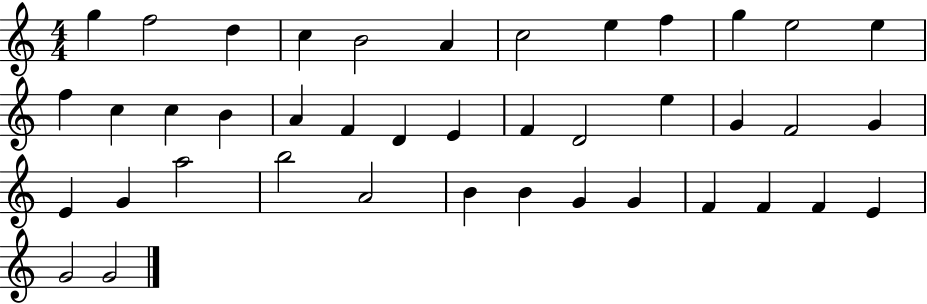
X:1
T:
M:4/4
L:1/8
K:C
g2 f4 d2 | c2 B4 A2 | c4 e2 f2 | g2 e4 e2 |
f2 c2 c2 B2 | A2 F2 D2 E2 | F2 D4 e2 | G2 F4 G2 |
E2 G2 a4 | b4 A4 | B2 B2 G2 G2 | F2 F2 F2 E2 |
G4 G4 |]